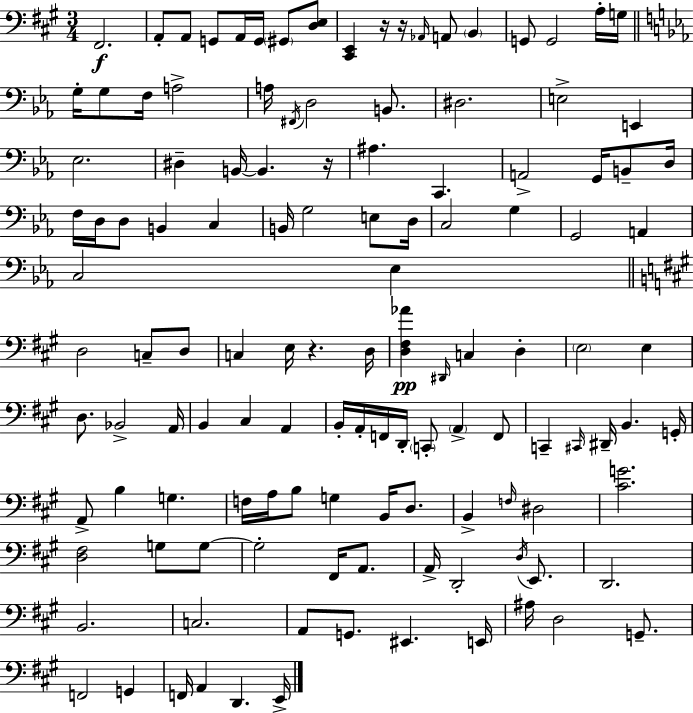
X:1
T:
M:3/4
L:1/8
K:A clef=bass
!f!F,,6 | .A,, A,, =G,, A,,/2 =G,,/2 ^G,, [D,E,] | [C,,E,,]2 z/2 z/2 {_A,,/2} =A,, B,,2 | =G,, =G,,4 .A,/2 =G,/2 ||
K:Cm clef=bass
.G,/2 G, F,/2 !accent!=A,4 | =A,/2 {/^F,,/2} D,4 =B,,3/2 | ^D,6 | !accent!=E,4 =E,,2 |
E,6 | !tenuto!^D,2 =B,,/2- =B,,3 z/2 | ^A,3 C,,3 | !accent!=A,,4 G,,/2 !tenuto!=B,, D,/2 |
F,/2 D,/2 D, =B,,2 C,2 | =B,,/2 G,4 =E, D,/2 | C,4 G,2 | G,,4 =A,,2 |
C,4 E,2 ||
K:A clef=bass
D,4 !tenuto!=C, D, | =C,2 E,/2 z3 D,/2 | !pp![D,F,_A]2 {^D,,/2} =C,2 .=D,2 | E,4 E,2 |
D,3/2 !accent!_B,,4 A,,/2 | B,,2 C,2 A,,2 | .B,,/2 .A,,/2 =F,,/2 .D,,/2 .=C,, !accent!A,,2 =F,, | !tenuto!=C,,2 {^C,,/2} !tenuto!^D,,/2 B,,3 .=G,,/2 |
!accent!A,, B,2 =G,3 | =F,/2 A,/2 B, =G,2 B,,/2 D,3/2 | !accent!B,,2 {=F,/2} ^D,4 | [C=G]6 |
[D,F,]4 =G, =G,- | .=G,4 F,,/2 A,,3/2 | !accent!A,,/2 .D,,4 {/D,/2} E,,3/2 | D,,6 |
B,,6 | =C,6 | A,, =G,,3/2 ^E,,3 =E,,/2 | ^A,/2 D,4 !tenuto!=G,,3/2 |
=F,,4 =G,,2 | =F,,/2 A,,2 D,,3 !accent!E,,/2 |]